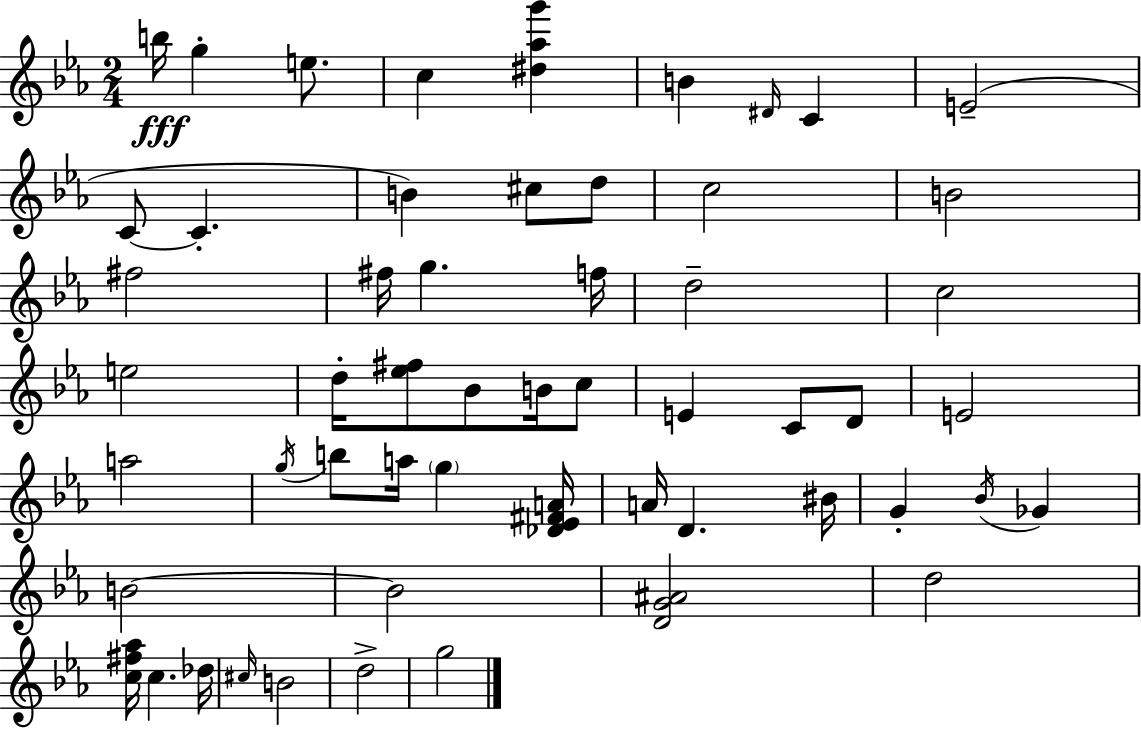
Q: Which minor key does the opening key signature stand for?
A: C minor